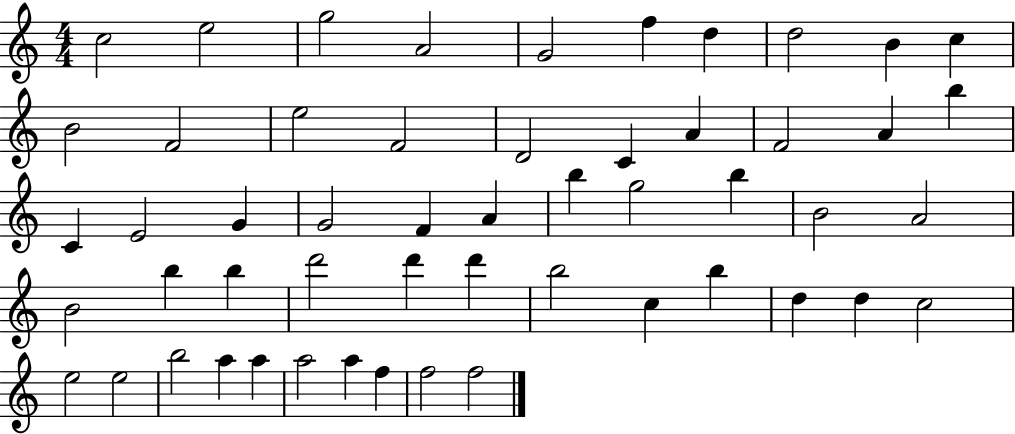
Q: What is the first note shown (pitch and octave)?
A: C5